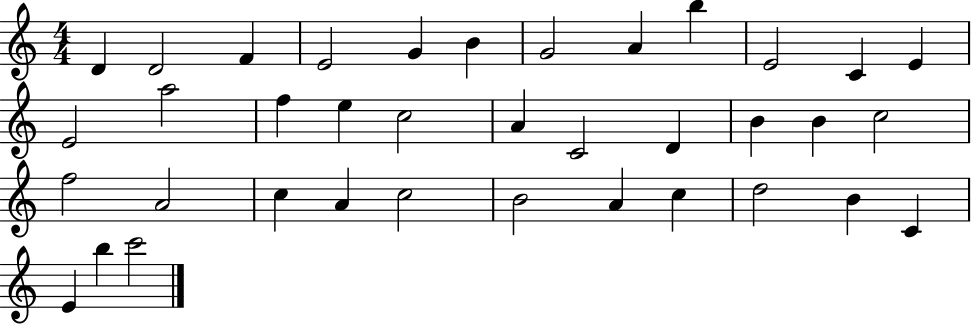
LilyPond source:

{
  \clef treble
  \numericTimeSignature
  \time 4/4
  \key c \major
  d'4 d'2 f'4 | e'2 g'4 b'4 | g'2 a'4 b''4 | e'2 c'4 e'4 | \break e'2 a''2 | f''4 e''4 c''2 | a'4 c'2 d'4 | b'4 b'4 c''2 | \break f''2 a'2 | c''4 a'4 c''2 | b'2 a'4 c''4 | d''2 b'4 c'4 | \break e'4 b''4 c'''2 | \bar "|."
}